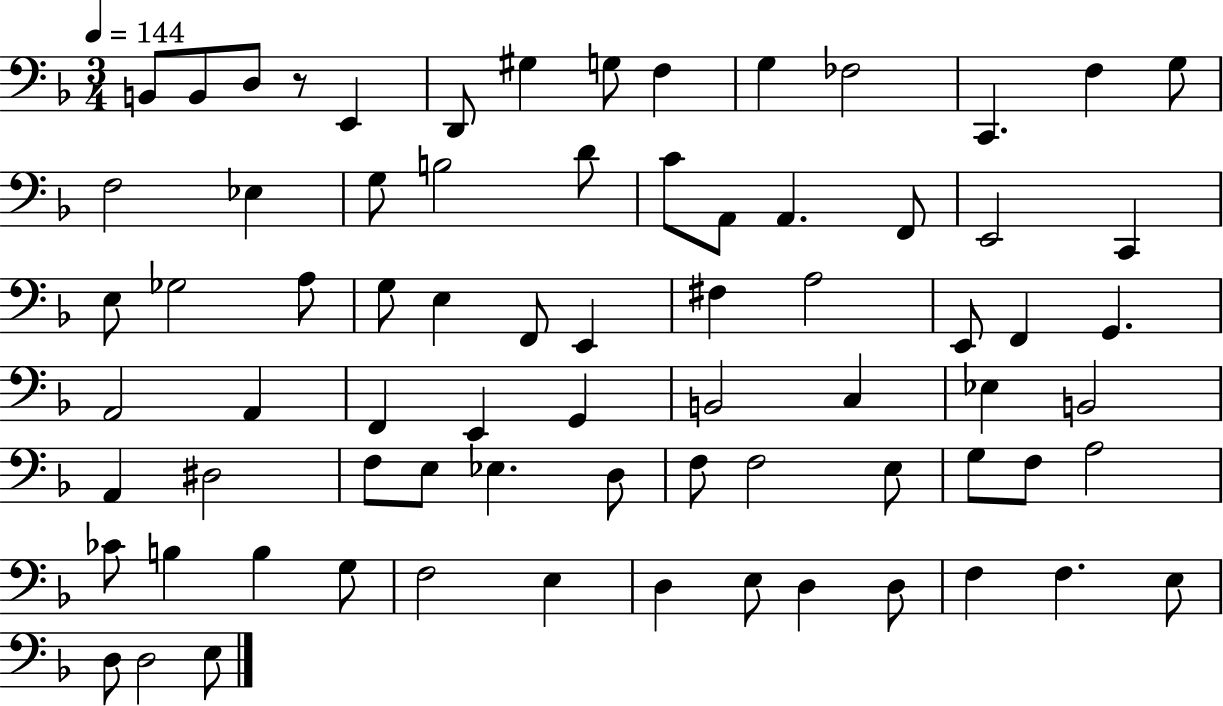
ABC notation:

X:1
T:
M:3/4
L:1/8
Q:1/4=144
K:F clef=bass
=B,, =B,, D, z E,,2 | D,, ^G,2 =G, F,2 | G,2 _F,4 | C,,3 F,2 G, |
F,4 _E,2 | G, =B,4 D | C A,, A,,3 F,, | E,,4 C,,2 |
E, _G,4 A, | G, E,2 F,, E,,2 | ^F,2 A,4 | E,, F,,2 G,,3 |
A,,4 A,,2 | F,,2 E,,2 G,,2 | =B,,4 C,2 | _E,2 =B,,4 |
A,,2 ^D,4 | F, E, _E,3 D, | F, F,4 E, | G, F, A,4 |
_C =B,2 =B,2 G, | F,4 E,2 | D,2 E, D,2 D, | F,2 F,3 E, |
D, D,4 E, |]